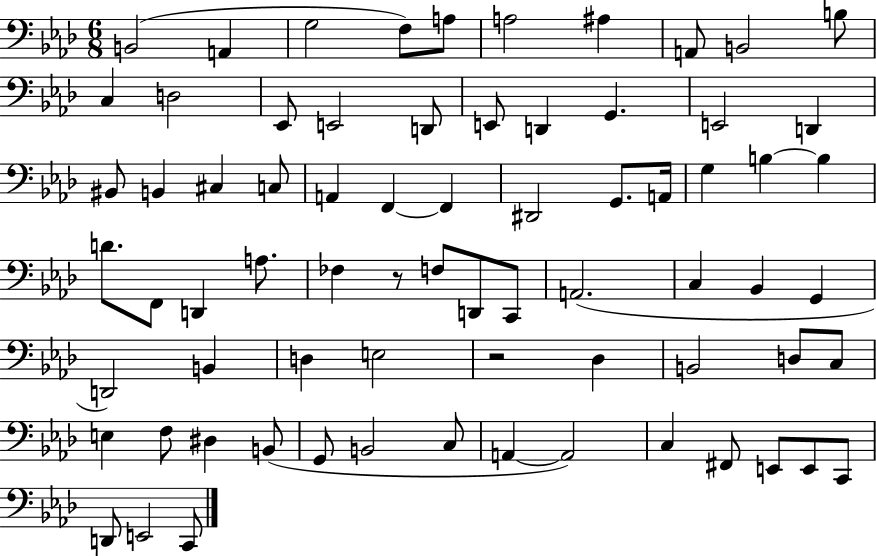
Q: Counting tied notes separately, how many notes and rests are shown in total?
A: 72